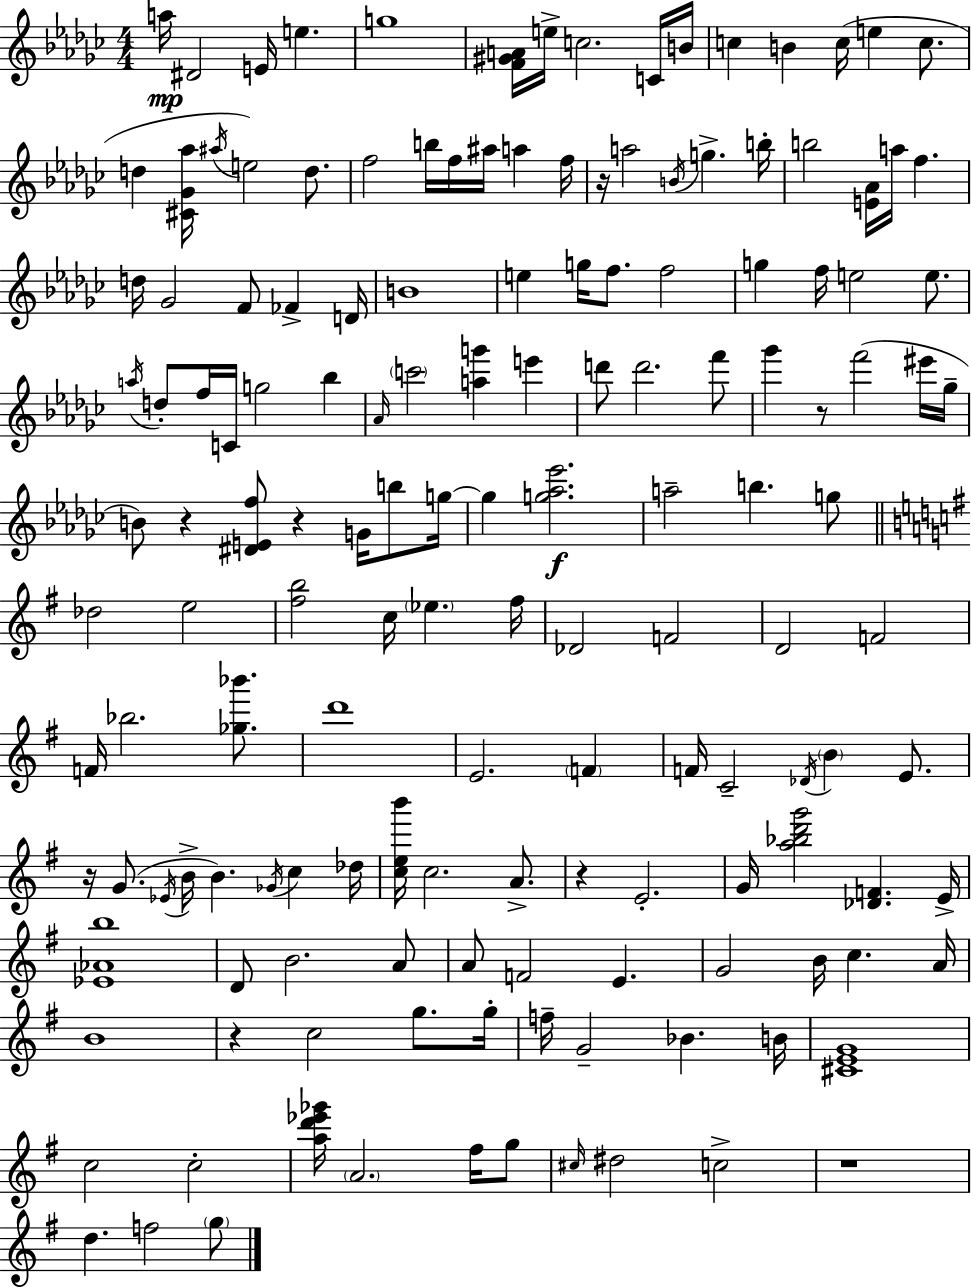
A5/s D#4/h E4/s E5/q. G5/w [F4,G#4,A4]/s E5/s C5/h. C4/s B4/s C5/q B4/q C5/s E5/q C5/e. D5/q [C#4,Gb4,Ab5]/s {A#5/s} E5/h D5/e. F5/h B5/s F5/s A#5/s A5/q F5/s R/s A5/h {B4/s} G5/q. B5/s B5/h [E4,Ab4]/s A5/s F5/q. D5/s Gb4/h F4/e Fb4/q D4/s B4/w E5/q G5/s F5/e. F5/h G5/q F5/s E5/h E5/e. {A5/s} D5/e F5/s C4/s G5/h Bb5/q {Ab4/s} C6/h [A5,G6]/q E6/q D6/e D6/h. F6/e Gb6/q R/e F6/h E#6/s Gb5/s B4/e R/q [D#4,E4,F5]/e R/q G4/s B5/e G5/s G5/q [G5,Ab5,Eb6]/h. A5/h B5/q. G5/e Db5/h E5/h [F#5,B5]/h C5/s Eb5/q. F#5/s Db4/h F4/h D4/h F4/h F4/s Bb5/h. [Gb5,Bb6]/e. D6/w E4/h. F4/q F4/s C4/h {Db4/s} B4/q E4/e. R/s G4/e. {Eb4/s} B4/s B4/q. {Gb4/s} C5/q Db5/s [C5,E5,B6]/s C5/h. A4/e. R/q E4/h. G4/s [A5,Bb5,D6,G6]/h [Db4,F4]/q. E4/s [Eb4,Ab4,B5]/w D4/e B4/h. A4/e A4/e F4/h E4/q. G4/h B4/s C5/q. A4/s B4/w R/q C5/h G5/e. G5/s F5/s G4/h Bb4/q. B4/s [C#4,E4,G4]/w C5/h C5/h [A5,D6,Eb6,Gb6]/s A4/h. F#5/s G5/e {C#5/s} D#5/h C5/h R/w D5/q. F5/h G5/e